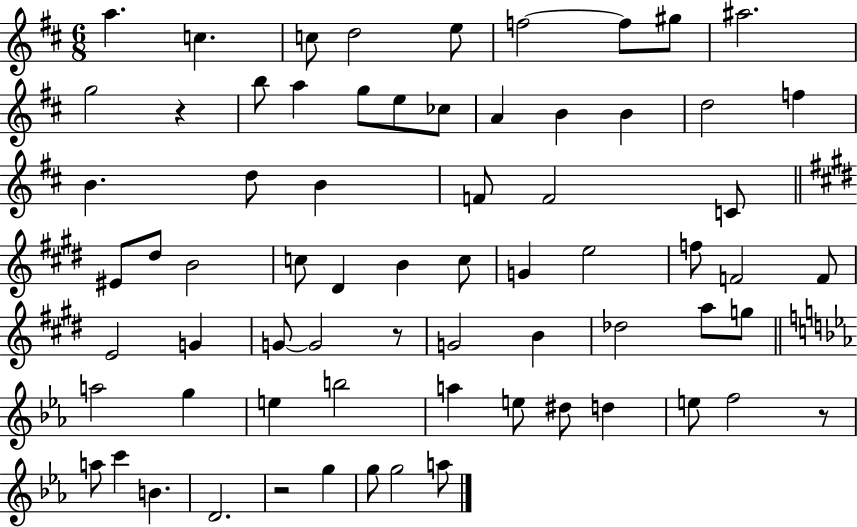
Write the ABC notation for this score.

X:1
T:
M:6/8
L:1/8
K:D
a3 =c3 | =c d4 e | =f4- =f ^g | ^a6 |
g4 z2 | b a2 g e _c | A2 B2 B2 | d4 =f2 |
B3 d B2 | =F =F4 =C ||
K:E
^E d B4 | =c D2 B2 =c | =G2 e4 | =f =F4 =F |
E4 =G2 | =G- =G4 z | =G4 B2 | _d4 a =g ||
K:Cm
=a4 g2 | =e2 =b4 | =a2 =e ^d =d2 | =e f4 z |
=a c'2 =B3 | D6 | z4 g2 | g g4 =a |]